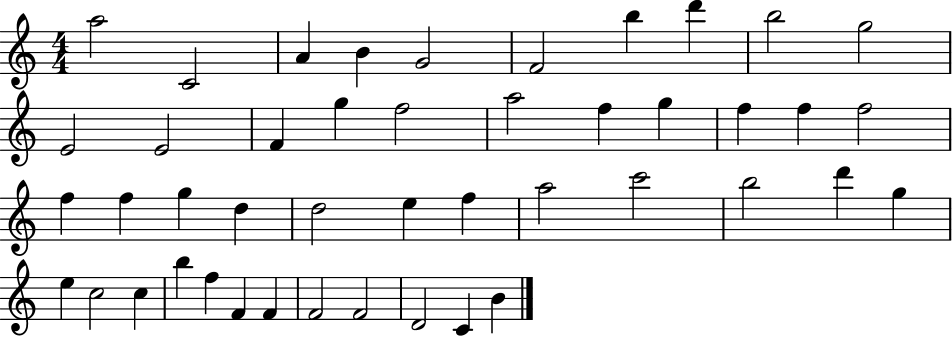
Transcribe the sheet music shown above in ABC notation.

X:1
T:
M:4/4
L:1/8
K:C
a4 C4 | A2 B2 G4 | F4 b2 d'2 | b4 g4 |
E4 E4 | F2 g2 f4 | a4 f2 g2 | f2 f2 f4 |
f2 f2 g2 d2 | d4 e2 f2 | a4 c'4 | b4 d'2 g2 |
e2 c4 c2 | b2 f2 F2 F2 | F4 F4 | D4 C2 B2 |]